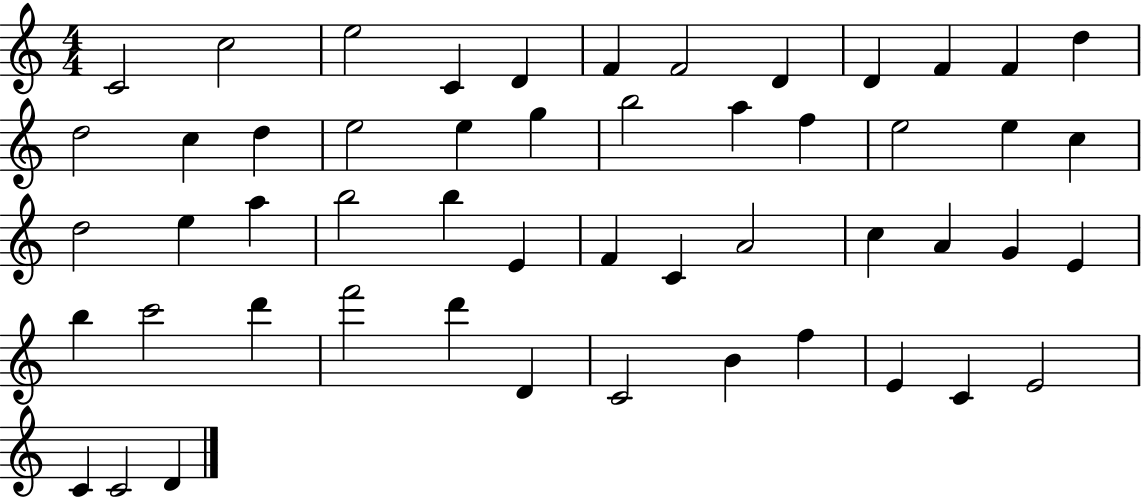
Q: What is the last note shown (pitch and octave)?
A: D4